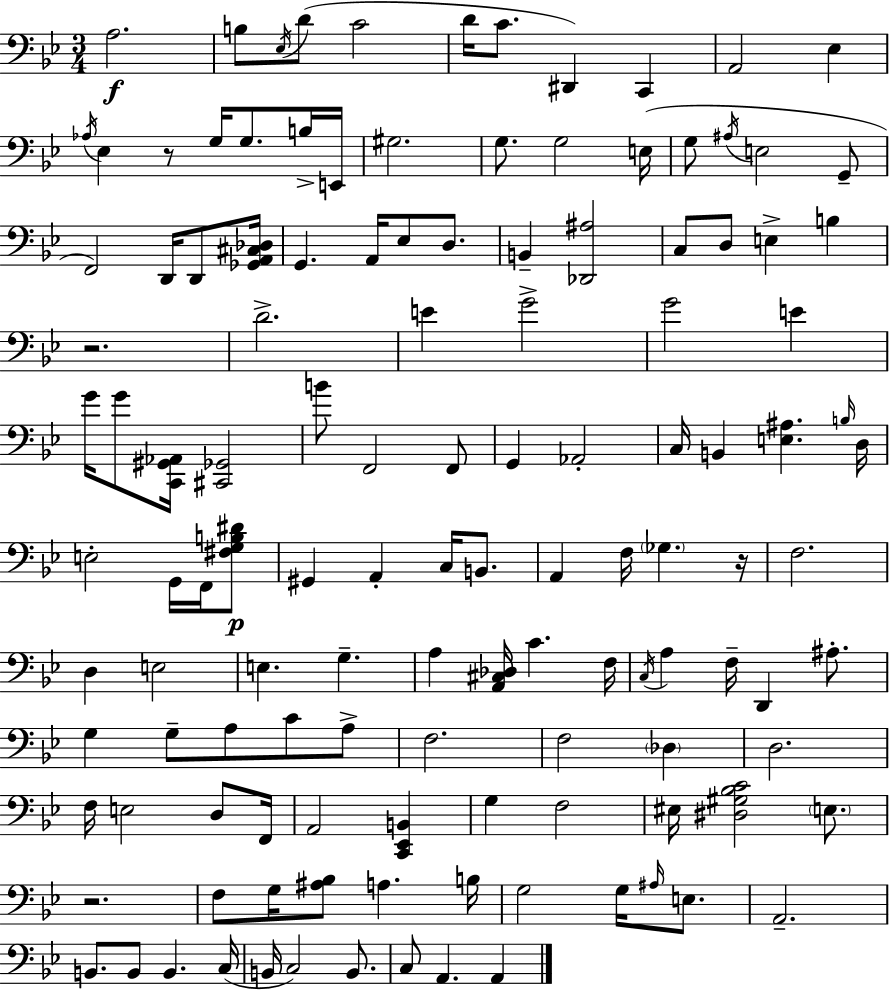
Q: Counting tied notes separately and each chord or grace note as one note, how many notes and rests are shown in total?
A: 127